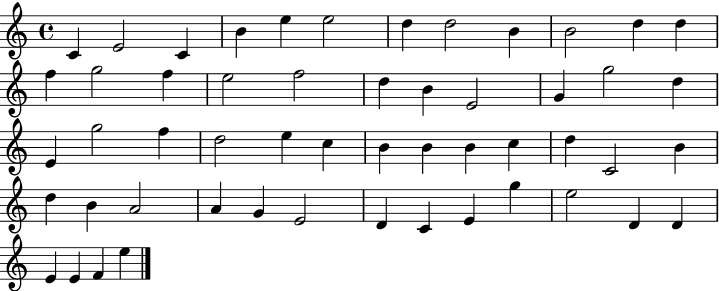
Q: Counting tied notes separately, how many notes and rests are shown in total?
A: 53